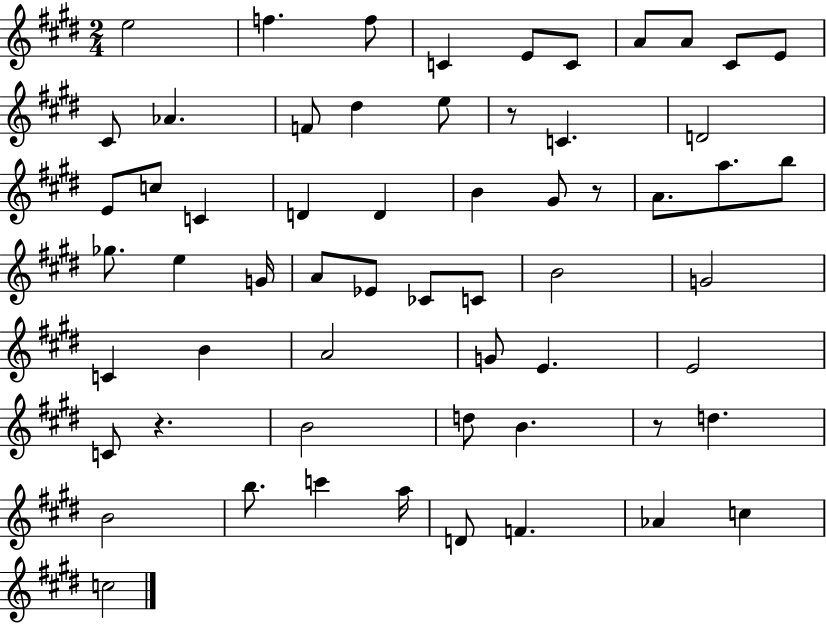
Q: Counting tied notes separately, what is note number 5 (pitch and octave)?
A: E4